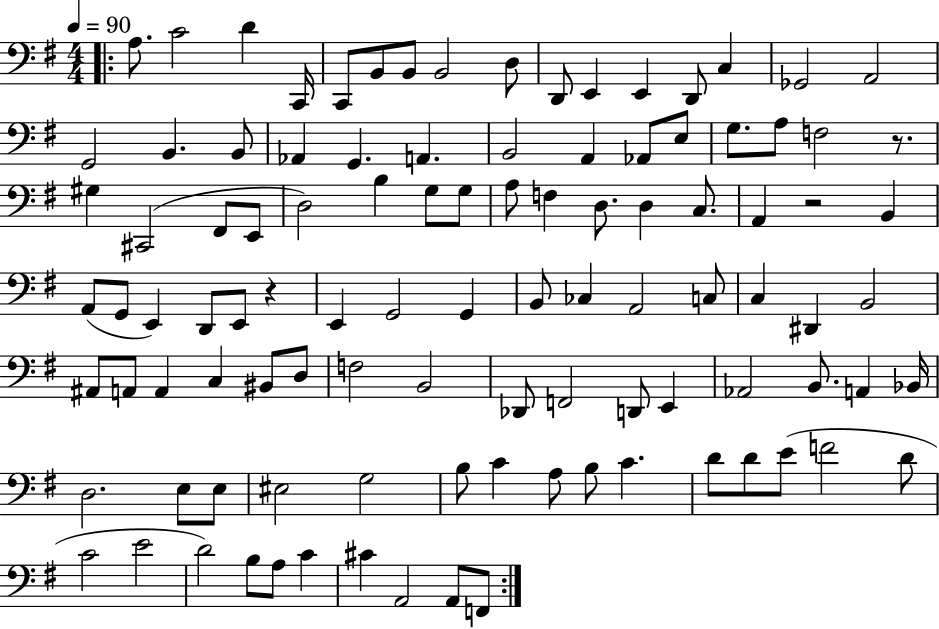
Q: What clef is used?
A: bass